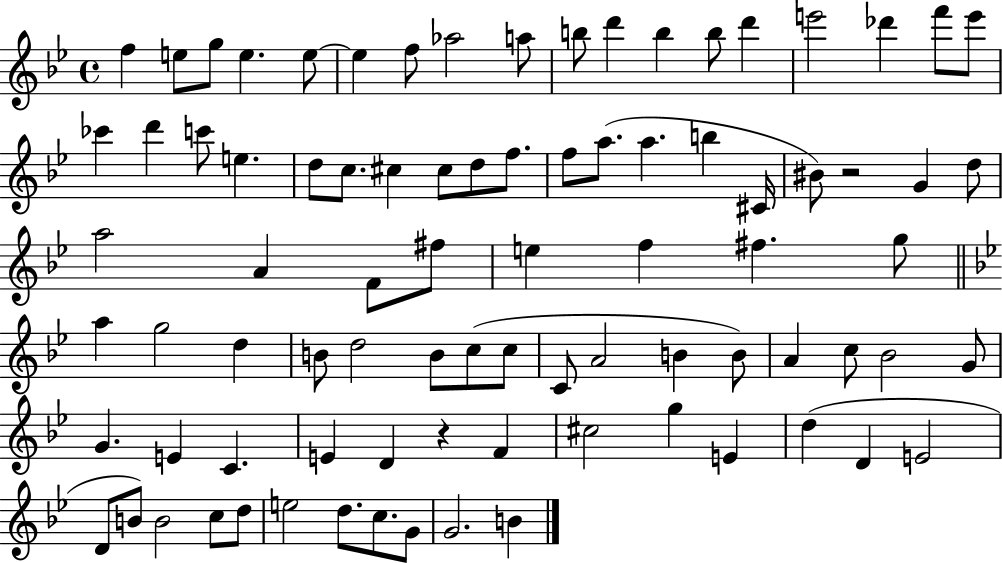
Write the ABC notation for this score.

X:1
T:
M:C
L:1/8
K:Bb
f2 =e g =e3 =e- | =e2 f _a4 =a | =b d'2 =b2 =b d'2 | =e'4 _d'2 f' =e' |
_c'2 d'2 =c' =e3 | d c3/2 ^c2 ^c d f3/2 | f (a3/2 a3 =b2 ^C/2 | ^B) z4 G2 d |
a4 A2 F ^f | =e2 f2 ^f3 g ||
K:Gm
a2 g4 d2 | =B d4 =B (c c | C A4 =B2 =B) | A2 c B4 G |
G3 =E2 C3 | =E2 D2 z2 F2 | ^c4 g2 =E2 | (d2 D2 =E4 |
D =B) =B4 c d | =e4 d3/2 c3/2 G | G6 =B2 |]